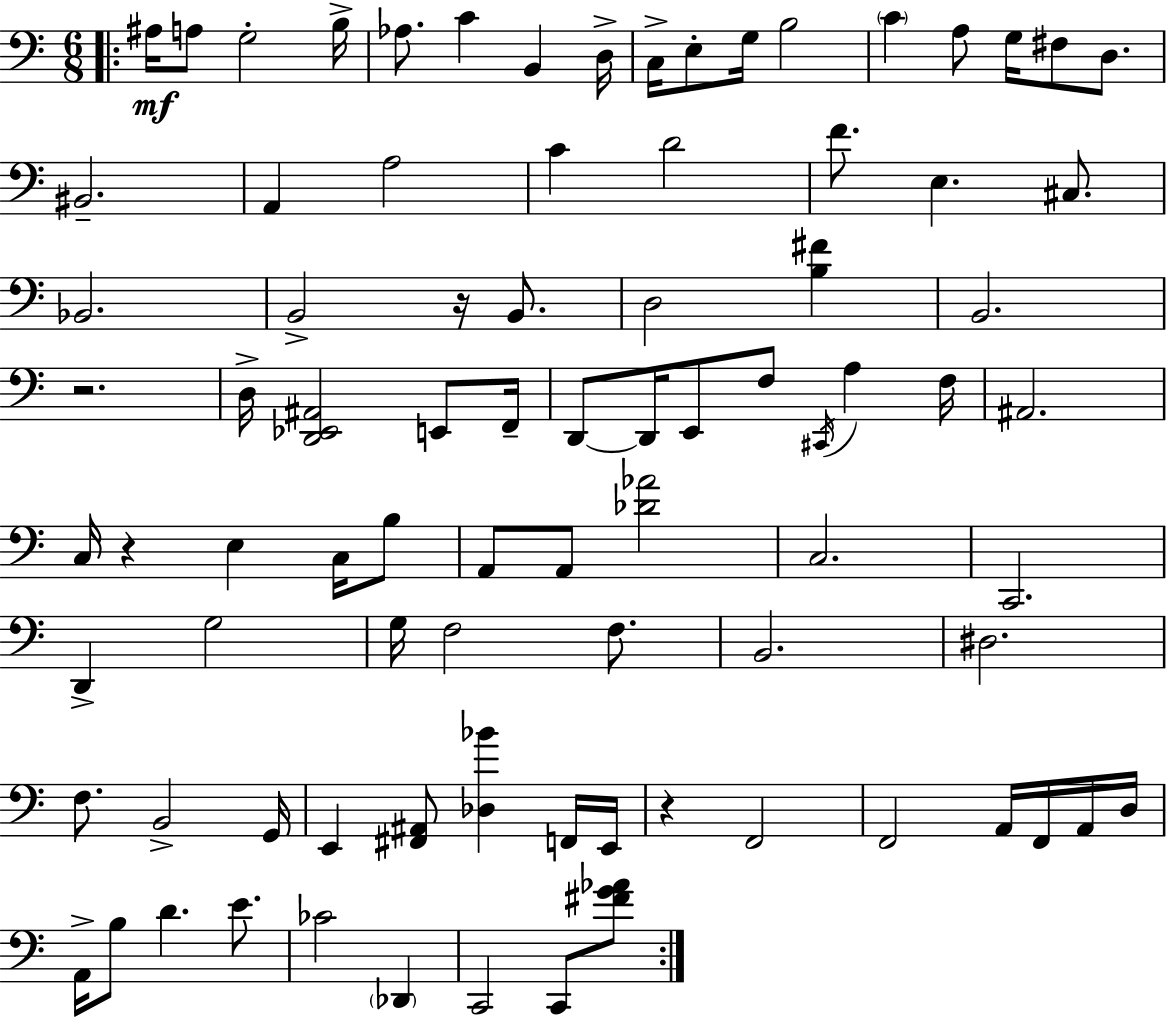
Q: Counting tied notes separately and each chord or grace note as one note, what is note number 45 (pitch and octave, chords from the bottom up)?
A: E3